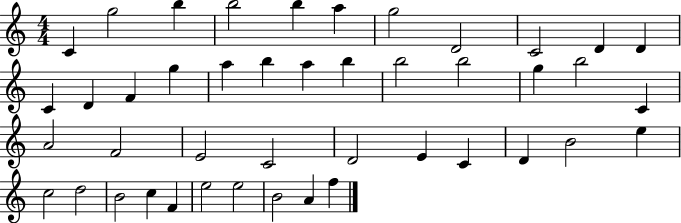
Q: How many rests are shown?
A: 0